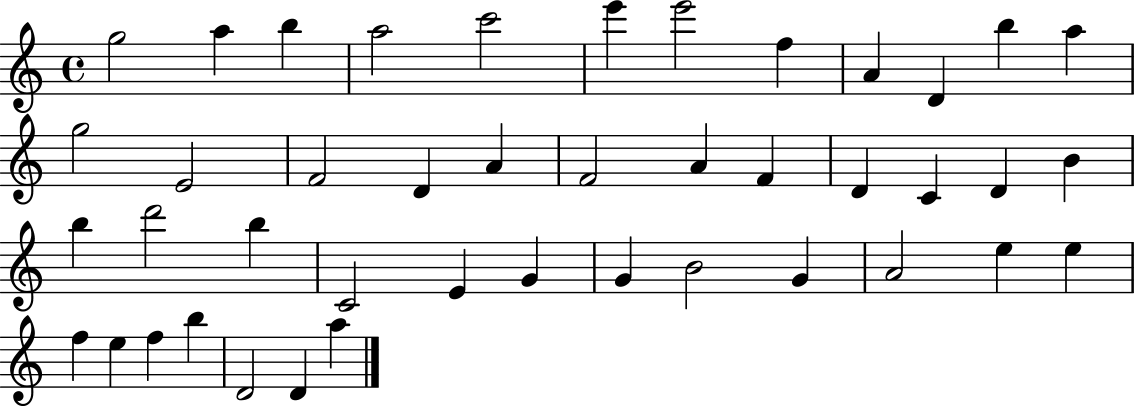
G5/h A5/q B5/q A5/h C6/h E6/q E6/h F5/q A4/q D4/q B5/q A5/q G5/h E4/h F4/h D4/q A4/q F4/h A4/q F4/q D4/q C4/q D4/q B4/q B5/q D6/h B5/q C4/h E4/q G4/q G4/q B4/h G4/q A4/h E5/q E5/q F5/q E5/q F5/q B5/q D4/h D4/q A5/q